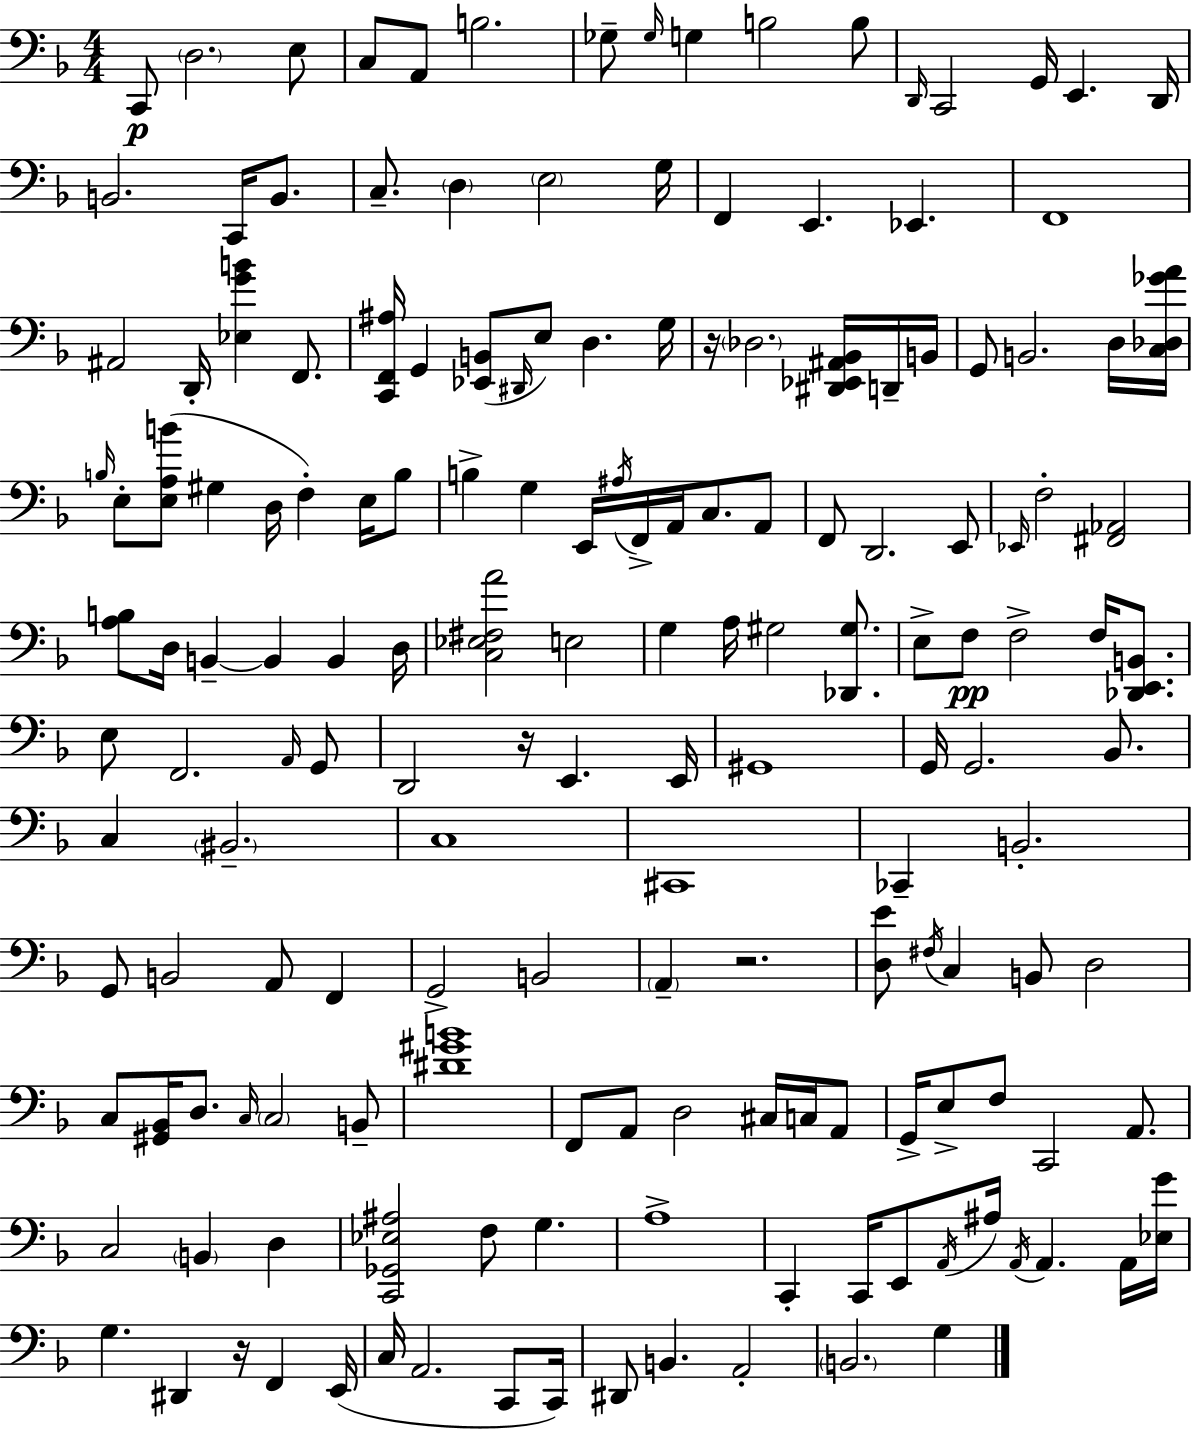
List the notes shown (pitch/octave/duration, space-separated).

C2/e D3/h. E3/e C3/e A2/e B3/h. Gb3/e {Gb3/s} G3/q B3/h B3/e {D2/s} C2/h G2/s E2/q. D2/s B2/h. C2/s B2/e. C3/e. D3/q E3/h G3/s F2/q E2/q. Eb2/q. F2/w A#2/h D2/s [Eb3,G4,B4]/q F2/e. [C2,F2,A#3]/s G2/q [Eb2,B2]/e {D#2/s} E3/e D3/q. G3/s R/s Db3/h. [D#2,Eb2,A#2,Bb2]/s D2/s B2/s G2/e B2/h. D3/s [C3,Db3,Gb4,A4]/s {B3/s} E3/e [E3,A3,B4]/e G#3/q D3/s F3/q E3/s B3/e B3/q G3/q E2/s {A#3/s} F2/s A2/s C3/e. A2/e F2/e D2/h. E2/e {Eb2/s} F3/h [F#2,Ab2]/h [A3,B3]/e D3/s B2/q B2/q B2/q D3/s [C3,Eb3,F#3,A4]/h E3/h G3/q A3/s G#3/h [Db2,G#3]/e. E3/e F3/e F3/h F3/s [Db2,E2,B2]/e. E3/e F2/h. {A2/s} G2/e D2/h R/s E2/q. E2/s G#2/w G2/s G2/h. Bb2/e. C3/q B#2/h. C3/w C#2/w Cb2/q B2/h. G2/e B2/h A2/e F2/q G2/h B2/h A2/q R/h. [D3,E4]/e {F#3/s} C3/q B2/e D3/h C3/e [G#2,Bb2]/s D3/e. {C3/s} C3/h B2/e [D#4,G#4,B4]/w F2/e A2/e D3/h C#3/s C3/s A2/e G2/s E3/e F3/e C2/h A2/e. C3/h B2/q D3/q [C2,Gb2,Eb3,A#3]/h F3/e G3/q. A3/w C2/q C2/s E2/e {A2/s} A#3/s {A2/s} A2/q. A2/s [Eb3,G4]/s G3/q. D#2/q R/s F2/q E2/s C3/s A2/h. C2/e C2/s D#2/e B2/q. A2/h B2/h. G3/q